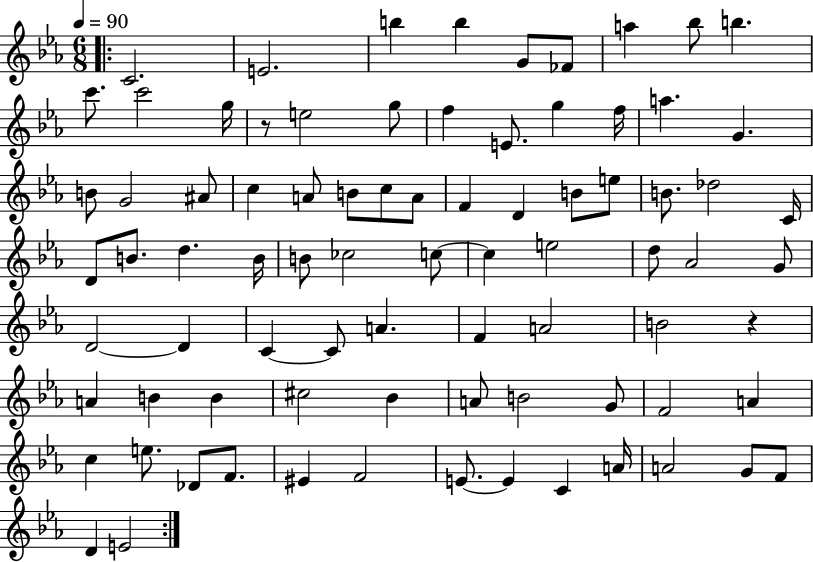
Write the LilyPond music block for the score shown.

{
  \clef treble
  \numericTimeSignature
  \time 6/8
  \key ees \major
  \tempo 4 = 90
  \repeat volta 2 { \bar ".|:" c'2. | e'2. | b''4 b''4 g'8 fes'8 | a''4 bes''8 b''4. | \break c'''8. c'''2 g''16 | r8 e''2 g''8 | f''4 e'8. g''4 f''16 | a''4. g'4. | \break b'8 g'2 ais'8 | c''4 a'8 b'8 c''8 a'8 | f'4 d'4 b'8 e''8 | b'8. des''2 c'16 | \break d'8 b'8. d''4. b'16 | b'8 ces''2 c''8~ | c''4 e''2 | d''8 aes'2 g'8 | \break d'2~ d'4 | c'4~ c'8 a'4. | f'4 a'2 | b'2 r4 | \break a'4 b'4 b'4 | cis''2 bes'4 | a'8 b'2 g'8 | f'2 a'4 | \break c''4 e''8. des'8 f'8. | eis'4 f'2 | e'8.~ e'4 c'4 a'16 | a'2 g'8 f'8 | \break d'4 e'2 | }
}